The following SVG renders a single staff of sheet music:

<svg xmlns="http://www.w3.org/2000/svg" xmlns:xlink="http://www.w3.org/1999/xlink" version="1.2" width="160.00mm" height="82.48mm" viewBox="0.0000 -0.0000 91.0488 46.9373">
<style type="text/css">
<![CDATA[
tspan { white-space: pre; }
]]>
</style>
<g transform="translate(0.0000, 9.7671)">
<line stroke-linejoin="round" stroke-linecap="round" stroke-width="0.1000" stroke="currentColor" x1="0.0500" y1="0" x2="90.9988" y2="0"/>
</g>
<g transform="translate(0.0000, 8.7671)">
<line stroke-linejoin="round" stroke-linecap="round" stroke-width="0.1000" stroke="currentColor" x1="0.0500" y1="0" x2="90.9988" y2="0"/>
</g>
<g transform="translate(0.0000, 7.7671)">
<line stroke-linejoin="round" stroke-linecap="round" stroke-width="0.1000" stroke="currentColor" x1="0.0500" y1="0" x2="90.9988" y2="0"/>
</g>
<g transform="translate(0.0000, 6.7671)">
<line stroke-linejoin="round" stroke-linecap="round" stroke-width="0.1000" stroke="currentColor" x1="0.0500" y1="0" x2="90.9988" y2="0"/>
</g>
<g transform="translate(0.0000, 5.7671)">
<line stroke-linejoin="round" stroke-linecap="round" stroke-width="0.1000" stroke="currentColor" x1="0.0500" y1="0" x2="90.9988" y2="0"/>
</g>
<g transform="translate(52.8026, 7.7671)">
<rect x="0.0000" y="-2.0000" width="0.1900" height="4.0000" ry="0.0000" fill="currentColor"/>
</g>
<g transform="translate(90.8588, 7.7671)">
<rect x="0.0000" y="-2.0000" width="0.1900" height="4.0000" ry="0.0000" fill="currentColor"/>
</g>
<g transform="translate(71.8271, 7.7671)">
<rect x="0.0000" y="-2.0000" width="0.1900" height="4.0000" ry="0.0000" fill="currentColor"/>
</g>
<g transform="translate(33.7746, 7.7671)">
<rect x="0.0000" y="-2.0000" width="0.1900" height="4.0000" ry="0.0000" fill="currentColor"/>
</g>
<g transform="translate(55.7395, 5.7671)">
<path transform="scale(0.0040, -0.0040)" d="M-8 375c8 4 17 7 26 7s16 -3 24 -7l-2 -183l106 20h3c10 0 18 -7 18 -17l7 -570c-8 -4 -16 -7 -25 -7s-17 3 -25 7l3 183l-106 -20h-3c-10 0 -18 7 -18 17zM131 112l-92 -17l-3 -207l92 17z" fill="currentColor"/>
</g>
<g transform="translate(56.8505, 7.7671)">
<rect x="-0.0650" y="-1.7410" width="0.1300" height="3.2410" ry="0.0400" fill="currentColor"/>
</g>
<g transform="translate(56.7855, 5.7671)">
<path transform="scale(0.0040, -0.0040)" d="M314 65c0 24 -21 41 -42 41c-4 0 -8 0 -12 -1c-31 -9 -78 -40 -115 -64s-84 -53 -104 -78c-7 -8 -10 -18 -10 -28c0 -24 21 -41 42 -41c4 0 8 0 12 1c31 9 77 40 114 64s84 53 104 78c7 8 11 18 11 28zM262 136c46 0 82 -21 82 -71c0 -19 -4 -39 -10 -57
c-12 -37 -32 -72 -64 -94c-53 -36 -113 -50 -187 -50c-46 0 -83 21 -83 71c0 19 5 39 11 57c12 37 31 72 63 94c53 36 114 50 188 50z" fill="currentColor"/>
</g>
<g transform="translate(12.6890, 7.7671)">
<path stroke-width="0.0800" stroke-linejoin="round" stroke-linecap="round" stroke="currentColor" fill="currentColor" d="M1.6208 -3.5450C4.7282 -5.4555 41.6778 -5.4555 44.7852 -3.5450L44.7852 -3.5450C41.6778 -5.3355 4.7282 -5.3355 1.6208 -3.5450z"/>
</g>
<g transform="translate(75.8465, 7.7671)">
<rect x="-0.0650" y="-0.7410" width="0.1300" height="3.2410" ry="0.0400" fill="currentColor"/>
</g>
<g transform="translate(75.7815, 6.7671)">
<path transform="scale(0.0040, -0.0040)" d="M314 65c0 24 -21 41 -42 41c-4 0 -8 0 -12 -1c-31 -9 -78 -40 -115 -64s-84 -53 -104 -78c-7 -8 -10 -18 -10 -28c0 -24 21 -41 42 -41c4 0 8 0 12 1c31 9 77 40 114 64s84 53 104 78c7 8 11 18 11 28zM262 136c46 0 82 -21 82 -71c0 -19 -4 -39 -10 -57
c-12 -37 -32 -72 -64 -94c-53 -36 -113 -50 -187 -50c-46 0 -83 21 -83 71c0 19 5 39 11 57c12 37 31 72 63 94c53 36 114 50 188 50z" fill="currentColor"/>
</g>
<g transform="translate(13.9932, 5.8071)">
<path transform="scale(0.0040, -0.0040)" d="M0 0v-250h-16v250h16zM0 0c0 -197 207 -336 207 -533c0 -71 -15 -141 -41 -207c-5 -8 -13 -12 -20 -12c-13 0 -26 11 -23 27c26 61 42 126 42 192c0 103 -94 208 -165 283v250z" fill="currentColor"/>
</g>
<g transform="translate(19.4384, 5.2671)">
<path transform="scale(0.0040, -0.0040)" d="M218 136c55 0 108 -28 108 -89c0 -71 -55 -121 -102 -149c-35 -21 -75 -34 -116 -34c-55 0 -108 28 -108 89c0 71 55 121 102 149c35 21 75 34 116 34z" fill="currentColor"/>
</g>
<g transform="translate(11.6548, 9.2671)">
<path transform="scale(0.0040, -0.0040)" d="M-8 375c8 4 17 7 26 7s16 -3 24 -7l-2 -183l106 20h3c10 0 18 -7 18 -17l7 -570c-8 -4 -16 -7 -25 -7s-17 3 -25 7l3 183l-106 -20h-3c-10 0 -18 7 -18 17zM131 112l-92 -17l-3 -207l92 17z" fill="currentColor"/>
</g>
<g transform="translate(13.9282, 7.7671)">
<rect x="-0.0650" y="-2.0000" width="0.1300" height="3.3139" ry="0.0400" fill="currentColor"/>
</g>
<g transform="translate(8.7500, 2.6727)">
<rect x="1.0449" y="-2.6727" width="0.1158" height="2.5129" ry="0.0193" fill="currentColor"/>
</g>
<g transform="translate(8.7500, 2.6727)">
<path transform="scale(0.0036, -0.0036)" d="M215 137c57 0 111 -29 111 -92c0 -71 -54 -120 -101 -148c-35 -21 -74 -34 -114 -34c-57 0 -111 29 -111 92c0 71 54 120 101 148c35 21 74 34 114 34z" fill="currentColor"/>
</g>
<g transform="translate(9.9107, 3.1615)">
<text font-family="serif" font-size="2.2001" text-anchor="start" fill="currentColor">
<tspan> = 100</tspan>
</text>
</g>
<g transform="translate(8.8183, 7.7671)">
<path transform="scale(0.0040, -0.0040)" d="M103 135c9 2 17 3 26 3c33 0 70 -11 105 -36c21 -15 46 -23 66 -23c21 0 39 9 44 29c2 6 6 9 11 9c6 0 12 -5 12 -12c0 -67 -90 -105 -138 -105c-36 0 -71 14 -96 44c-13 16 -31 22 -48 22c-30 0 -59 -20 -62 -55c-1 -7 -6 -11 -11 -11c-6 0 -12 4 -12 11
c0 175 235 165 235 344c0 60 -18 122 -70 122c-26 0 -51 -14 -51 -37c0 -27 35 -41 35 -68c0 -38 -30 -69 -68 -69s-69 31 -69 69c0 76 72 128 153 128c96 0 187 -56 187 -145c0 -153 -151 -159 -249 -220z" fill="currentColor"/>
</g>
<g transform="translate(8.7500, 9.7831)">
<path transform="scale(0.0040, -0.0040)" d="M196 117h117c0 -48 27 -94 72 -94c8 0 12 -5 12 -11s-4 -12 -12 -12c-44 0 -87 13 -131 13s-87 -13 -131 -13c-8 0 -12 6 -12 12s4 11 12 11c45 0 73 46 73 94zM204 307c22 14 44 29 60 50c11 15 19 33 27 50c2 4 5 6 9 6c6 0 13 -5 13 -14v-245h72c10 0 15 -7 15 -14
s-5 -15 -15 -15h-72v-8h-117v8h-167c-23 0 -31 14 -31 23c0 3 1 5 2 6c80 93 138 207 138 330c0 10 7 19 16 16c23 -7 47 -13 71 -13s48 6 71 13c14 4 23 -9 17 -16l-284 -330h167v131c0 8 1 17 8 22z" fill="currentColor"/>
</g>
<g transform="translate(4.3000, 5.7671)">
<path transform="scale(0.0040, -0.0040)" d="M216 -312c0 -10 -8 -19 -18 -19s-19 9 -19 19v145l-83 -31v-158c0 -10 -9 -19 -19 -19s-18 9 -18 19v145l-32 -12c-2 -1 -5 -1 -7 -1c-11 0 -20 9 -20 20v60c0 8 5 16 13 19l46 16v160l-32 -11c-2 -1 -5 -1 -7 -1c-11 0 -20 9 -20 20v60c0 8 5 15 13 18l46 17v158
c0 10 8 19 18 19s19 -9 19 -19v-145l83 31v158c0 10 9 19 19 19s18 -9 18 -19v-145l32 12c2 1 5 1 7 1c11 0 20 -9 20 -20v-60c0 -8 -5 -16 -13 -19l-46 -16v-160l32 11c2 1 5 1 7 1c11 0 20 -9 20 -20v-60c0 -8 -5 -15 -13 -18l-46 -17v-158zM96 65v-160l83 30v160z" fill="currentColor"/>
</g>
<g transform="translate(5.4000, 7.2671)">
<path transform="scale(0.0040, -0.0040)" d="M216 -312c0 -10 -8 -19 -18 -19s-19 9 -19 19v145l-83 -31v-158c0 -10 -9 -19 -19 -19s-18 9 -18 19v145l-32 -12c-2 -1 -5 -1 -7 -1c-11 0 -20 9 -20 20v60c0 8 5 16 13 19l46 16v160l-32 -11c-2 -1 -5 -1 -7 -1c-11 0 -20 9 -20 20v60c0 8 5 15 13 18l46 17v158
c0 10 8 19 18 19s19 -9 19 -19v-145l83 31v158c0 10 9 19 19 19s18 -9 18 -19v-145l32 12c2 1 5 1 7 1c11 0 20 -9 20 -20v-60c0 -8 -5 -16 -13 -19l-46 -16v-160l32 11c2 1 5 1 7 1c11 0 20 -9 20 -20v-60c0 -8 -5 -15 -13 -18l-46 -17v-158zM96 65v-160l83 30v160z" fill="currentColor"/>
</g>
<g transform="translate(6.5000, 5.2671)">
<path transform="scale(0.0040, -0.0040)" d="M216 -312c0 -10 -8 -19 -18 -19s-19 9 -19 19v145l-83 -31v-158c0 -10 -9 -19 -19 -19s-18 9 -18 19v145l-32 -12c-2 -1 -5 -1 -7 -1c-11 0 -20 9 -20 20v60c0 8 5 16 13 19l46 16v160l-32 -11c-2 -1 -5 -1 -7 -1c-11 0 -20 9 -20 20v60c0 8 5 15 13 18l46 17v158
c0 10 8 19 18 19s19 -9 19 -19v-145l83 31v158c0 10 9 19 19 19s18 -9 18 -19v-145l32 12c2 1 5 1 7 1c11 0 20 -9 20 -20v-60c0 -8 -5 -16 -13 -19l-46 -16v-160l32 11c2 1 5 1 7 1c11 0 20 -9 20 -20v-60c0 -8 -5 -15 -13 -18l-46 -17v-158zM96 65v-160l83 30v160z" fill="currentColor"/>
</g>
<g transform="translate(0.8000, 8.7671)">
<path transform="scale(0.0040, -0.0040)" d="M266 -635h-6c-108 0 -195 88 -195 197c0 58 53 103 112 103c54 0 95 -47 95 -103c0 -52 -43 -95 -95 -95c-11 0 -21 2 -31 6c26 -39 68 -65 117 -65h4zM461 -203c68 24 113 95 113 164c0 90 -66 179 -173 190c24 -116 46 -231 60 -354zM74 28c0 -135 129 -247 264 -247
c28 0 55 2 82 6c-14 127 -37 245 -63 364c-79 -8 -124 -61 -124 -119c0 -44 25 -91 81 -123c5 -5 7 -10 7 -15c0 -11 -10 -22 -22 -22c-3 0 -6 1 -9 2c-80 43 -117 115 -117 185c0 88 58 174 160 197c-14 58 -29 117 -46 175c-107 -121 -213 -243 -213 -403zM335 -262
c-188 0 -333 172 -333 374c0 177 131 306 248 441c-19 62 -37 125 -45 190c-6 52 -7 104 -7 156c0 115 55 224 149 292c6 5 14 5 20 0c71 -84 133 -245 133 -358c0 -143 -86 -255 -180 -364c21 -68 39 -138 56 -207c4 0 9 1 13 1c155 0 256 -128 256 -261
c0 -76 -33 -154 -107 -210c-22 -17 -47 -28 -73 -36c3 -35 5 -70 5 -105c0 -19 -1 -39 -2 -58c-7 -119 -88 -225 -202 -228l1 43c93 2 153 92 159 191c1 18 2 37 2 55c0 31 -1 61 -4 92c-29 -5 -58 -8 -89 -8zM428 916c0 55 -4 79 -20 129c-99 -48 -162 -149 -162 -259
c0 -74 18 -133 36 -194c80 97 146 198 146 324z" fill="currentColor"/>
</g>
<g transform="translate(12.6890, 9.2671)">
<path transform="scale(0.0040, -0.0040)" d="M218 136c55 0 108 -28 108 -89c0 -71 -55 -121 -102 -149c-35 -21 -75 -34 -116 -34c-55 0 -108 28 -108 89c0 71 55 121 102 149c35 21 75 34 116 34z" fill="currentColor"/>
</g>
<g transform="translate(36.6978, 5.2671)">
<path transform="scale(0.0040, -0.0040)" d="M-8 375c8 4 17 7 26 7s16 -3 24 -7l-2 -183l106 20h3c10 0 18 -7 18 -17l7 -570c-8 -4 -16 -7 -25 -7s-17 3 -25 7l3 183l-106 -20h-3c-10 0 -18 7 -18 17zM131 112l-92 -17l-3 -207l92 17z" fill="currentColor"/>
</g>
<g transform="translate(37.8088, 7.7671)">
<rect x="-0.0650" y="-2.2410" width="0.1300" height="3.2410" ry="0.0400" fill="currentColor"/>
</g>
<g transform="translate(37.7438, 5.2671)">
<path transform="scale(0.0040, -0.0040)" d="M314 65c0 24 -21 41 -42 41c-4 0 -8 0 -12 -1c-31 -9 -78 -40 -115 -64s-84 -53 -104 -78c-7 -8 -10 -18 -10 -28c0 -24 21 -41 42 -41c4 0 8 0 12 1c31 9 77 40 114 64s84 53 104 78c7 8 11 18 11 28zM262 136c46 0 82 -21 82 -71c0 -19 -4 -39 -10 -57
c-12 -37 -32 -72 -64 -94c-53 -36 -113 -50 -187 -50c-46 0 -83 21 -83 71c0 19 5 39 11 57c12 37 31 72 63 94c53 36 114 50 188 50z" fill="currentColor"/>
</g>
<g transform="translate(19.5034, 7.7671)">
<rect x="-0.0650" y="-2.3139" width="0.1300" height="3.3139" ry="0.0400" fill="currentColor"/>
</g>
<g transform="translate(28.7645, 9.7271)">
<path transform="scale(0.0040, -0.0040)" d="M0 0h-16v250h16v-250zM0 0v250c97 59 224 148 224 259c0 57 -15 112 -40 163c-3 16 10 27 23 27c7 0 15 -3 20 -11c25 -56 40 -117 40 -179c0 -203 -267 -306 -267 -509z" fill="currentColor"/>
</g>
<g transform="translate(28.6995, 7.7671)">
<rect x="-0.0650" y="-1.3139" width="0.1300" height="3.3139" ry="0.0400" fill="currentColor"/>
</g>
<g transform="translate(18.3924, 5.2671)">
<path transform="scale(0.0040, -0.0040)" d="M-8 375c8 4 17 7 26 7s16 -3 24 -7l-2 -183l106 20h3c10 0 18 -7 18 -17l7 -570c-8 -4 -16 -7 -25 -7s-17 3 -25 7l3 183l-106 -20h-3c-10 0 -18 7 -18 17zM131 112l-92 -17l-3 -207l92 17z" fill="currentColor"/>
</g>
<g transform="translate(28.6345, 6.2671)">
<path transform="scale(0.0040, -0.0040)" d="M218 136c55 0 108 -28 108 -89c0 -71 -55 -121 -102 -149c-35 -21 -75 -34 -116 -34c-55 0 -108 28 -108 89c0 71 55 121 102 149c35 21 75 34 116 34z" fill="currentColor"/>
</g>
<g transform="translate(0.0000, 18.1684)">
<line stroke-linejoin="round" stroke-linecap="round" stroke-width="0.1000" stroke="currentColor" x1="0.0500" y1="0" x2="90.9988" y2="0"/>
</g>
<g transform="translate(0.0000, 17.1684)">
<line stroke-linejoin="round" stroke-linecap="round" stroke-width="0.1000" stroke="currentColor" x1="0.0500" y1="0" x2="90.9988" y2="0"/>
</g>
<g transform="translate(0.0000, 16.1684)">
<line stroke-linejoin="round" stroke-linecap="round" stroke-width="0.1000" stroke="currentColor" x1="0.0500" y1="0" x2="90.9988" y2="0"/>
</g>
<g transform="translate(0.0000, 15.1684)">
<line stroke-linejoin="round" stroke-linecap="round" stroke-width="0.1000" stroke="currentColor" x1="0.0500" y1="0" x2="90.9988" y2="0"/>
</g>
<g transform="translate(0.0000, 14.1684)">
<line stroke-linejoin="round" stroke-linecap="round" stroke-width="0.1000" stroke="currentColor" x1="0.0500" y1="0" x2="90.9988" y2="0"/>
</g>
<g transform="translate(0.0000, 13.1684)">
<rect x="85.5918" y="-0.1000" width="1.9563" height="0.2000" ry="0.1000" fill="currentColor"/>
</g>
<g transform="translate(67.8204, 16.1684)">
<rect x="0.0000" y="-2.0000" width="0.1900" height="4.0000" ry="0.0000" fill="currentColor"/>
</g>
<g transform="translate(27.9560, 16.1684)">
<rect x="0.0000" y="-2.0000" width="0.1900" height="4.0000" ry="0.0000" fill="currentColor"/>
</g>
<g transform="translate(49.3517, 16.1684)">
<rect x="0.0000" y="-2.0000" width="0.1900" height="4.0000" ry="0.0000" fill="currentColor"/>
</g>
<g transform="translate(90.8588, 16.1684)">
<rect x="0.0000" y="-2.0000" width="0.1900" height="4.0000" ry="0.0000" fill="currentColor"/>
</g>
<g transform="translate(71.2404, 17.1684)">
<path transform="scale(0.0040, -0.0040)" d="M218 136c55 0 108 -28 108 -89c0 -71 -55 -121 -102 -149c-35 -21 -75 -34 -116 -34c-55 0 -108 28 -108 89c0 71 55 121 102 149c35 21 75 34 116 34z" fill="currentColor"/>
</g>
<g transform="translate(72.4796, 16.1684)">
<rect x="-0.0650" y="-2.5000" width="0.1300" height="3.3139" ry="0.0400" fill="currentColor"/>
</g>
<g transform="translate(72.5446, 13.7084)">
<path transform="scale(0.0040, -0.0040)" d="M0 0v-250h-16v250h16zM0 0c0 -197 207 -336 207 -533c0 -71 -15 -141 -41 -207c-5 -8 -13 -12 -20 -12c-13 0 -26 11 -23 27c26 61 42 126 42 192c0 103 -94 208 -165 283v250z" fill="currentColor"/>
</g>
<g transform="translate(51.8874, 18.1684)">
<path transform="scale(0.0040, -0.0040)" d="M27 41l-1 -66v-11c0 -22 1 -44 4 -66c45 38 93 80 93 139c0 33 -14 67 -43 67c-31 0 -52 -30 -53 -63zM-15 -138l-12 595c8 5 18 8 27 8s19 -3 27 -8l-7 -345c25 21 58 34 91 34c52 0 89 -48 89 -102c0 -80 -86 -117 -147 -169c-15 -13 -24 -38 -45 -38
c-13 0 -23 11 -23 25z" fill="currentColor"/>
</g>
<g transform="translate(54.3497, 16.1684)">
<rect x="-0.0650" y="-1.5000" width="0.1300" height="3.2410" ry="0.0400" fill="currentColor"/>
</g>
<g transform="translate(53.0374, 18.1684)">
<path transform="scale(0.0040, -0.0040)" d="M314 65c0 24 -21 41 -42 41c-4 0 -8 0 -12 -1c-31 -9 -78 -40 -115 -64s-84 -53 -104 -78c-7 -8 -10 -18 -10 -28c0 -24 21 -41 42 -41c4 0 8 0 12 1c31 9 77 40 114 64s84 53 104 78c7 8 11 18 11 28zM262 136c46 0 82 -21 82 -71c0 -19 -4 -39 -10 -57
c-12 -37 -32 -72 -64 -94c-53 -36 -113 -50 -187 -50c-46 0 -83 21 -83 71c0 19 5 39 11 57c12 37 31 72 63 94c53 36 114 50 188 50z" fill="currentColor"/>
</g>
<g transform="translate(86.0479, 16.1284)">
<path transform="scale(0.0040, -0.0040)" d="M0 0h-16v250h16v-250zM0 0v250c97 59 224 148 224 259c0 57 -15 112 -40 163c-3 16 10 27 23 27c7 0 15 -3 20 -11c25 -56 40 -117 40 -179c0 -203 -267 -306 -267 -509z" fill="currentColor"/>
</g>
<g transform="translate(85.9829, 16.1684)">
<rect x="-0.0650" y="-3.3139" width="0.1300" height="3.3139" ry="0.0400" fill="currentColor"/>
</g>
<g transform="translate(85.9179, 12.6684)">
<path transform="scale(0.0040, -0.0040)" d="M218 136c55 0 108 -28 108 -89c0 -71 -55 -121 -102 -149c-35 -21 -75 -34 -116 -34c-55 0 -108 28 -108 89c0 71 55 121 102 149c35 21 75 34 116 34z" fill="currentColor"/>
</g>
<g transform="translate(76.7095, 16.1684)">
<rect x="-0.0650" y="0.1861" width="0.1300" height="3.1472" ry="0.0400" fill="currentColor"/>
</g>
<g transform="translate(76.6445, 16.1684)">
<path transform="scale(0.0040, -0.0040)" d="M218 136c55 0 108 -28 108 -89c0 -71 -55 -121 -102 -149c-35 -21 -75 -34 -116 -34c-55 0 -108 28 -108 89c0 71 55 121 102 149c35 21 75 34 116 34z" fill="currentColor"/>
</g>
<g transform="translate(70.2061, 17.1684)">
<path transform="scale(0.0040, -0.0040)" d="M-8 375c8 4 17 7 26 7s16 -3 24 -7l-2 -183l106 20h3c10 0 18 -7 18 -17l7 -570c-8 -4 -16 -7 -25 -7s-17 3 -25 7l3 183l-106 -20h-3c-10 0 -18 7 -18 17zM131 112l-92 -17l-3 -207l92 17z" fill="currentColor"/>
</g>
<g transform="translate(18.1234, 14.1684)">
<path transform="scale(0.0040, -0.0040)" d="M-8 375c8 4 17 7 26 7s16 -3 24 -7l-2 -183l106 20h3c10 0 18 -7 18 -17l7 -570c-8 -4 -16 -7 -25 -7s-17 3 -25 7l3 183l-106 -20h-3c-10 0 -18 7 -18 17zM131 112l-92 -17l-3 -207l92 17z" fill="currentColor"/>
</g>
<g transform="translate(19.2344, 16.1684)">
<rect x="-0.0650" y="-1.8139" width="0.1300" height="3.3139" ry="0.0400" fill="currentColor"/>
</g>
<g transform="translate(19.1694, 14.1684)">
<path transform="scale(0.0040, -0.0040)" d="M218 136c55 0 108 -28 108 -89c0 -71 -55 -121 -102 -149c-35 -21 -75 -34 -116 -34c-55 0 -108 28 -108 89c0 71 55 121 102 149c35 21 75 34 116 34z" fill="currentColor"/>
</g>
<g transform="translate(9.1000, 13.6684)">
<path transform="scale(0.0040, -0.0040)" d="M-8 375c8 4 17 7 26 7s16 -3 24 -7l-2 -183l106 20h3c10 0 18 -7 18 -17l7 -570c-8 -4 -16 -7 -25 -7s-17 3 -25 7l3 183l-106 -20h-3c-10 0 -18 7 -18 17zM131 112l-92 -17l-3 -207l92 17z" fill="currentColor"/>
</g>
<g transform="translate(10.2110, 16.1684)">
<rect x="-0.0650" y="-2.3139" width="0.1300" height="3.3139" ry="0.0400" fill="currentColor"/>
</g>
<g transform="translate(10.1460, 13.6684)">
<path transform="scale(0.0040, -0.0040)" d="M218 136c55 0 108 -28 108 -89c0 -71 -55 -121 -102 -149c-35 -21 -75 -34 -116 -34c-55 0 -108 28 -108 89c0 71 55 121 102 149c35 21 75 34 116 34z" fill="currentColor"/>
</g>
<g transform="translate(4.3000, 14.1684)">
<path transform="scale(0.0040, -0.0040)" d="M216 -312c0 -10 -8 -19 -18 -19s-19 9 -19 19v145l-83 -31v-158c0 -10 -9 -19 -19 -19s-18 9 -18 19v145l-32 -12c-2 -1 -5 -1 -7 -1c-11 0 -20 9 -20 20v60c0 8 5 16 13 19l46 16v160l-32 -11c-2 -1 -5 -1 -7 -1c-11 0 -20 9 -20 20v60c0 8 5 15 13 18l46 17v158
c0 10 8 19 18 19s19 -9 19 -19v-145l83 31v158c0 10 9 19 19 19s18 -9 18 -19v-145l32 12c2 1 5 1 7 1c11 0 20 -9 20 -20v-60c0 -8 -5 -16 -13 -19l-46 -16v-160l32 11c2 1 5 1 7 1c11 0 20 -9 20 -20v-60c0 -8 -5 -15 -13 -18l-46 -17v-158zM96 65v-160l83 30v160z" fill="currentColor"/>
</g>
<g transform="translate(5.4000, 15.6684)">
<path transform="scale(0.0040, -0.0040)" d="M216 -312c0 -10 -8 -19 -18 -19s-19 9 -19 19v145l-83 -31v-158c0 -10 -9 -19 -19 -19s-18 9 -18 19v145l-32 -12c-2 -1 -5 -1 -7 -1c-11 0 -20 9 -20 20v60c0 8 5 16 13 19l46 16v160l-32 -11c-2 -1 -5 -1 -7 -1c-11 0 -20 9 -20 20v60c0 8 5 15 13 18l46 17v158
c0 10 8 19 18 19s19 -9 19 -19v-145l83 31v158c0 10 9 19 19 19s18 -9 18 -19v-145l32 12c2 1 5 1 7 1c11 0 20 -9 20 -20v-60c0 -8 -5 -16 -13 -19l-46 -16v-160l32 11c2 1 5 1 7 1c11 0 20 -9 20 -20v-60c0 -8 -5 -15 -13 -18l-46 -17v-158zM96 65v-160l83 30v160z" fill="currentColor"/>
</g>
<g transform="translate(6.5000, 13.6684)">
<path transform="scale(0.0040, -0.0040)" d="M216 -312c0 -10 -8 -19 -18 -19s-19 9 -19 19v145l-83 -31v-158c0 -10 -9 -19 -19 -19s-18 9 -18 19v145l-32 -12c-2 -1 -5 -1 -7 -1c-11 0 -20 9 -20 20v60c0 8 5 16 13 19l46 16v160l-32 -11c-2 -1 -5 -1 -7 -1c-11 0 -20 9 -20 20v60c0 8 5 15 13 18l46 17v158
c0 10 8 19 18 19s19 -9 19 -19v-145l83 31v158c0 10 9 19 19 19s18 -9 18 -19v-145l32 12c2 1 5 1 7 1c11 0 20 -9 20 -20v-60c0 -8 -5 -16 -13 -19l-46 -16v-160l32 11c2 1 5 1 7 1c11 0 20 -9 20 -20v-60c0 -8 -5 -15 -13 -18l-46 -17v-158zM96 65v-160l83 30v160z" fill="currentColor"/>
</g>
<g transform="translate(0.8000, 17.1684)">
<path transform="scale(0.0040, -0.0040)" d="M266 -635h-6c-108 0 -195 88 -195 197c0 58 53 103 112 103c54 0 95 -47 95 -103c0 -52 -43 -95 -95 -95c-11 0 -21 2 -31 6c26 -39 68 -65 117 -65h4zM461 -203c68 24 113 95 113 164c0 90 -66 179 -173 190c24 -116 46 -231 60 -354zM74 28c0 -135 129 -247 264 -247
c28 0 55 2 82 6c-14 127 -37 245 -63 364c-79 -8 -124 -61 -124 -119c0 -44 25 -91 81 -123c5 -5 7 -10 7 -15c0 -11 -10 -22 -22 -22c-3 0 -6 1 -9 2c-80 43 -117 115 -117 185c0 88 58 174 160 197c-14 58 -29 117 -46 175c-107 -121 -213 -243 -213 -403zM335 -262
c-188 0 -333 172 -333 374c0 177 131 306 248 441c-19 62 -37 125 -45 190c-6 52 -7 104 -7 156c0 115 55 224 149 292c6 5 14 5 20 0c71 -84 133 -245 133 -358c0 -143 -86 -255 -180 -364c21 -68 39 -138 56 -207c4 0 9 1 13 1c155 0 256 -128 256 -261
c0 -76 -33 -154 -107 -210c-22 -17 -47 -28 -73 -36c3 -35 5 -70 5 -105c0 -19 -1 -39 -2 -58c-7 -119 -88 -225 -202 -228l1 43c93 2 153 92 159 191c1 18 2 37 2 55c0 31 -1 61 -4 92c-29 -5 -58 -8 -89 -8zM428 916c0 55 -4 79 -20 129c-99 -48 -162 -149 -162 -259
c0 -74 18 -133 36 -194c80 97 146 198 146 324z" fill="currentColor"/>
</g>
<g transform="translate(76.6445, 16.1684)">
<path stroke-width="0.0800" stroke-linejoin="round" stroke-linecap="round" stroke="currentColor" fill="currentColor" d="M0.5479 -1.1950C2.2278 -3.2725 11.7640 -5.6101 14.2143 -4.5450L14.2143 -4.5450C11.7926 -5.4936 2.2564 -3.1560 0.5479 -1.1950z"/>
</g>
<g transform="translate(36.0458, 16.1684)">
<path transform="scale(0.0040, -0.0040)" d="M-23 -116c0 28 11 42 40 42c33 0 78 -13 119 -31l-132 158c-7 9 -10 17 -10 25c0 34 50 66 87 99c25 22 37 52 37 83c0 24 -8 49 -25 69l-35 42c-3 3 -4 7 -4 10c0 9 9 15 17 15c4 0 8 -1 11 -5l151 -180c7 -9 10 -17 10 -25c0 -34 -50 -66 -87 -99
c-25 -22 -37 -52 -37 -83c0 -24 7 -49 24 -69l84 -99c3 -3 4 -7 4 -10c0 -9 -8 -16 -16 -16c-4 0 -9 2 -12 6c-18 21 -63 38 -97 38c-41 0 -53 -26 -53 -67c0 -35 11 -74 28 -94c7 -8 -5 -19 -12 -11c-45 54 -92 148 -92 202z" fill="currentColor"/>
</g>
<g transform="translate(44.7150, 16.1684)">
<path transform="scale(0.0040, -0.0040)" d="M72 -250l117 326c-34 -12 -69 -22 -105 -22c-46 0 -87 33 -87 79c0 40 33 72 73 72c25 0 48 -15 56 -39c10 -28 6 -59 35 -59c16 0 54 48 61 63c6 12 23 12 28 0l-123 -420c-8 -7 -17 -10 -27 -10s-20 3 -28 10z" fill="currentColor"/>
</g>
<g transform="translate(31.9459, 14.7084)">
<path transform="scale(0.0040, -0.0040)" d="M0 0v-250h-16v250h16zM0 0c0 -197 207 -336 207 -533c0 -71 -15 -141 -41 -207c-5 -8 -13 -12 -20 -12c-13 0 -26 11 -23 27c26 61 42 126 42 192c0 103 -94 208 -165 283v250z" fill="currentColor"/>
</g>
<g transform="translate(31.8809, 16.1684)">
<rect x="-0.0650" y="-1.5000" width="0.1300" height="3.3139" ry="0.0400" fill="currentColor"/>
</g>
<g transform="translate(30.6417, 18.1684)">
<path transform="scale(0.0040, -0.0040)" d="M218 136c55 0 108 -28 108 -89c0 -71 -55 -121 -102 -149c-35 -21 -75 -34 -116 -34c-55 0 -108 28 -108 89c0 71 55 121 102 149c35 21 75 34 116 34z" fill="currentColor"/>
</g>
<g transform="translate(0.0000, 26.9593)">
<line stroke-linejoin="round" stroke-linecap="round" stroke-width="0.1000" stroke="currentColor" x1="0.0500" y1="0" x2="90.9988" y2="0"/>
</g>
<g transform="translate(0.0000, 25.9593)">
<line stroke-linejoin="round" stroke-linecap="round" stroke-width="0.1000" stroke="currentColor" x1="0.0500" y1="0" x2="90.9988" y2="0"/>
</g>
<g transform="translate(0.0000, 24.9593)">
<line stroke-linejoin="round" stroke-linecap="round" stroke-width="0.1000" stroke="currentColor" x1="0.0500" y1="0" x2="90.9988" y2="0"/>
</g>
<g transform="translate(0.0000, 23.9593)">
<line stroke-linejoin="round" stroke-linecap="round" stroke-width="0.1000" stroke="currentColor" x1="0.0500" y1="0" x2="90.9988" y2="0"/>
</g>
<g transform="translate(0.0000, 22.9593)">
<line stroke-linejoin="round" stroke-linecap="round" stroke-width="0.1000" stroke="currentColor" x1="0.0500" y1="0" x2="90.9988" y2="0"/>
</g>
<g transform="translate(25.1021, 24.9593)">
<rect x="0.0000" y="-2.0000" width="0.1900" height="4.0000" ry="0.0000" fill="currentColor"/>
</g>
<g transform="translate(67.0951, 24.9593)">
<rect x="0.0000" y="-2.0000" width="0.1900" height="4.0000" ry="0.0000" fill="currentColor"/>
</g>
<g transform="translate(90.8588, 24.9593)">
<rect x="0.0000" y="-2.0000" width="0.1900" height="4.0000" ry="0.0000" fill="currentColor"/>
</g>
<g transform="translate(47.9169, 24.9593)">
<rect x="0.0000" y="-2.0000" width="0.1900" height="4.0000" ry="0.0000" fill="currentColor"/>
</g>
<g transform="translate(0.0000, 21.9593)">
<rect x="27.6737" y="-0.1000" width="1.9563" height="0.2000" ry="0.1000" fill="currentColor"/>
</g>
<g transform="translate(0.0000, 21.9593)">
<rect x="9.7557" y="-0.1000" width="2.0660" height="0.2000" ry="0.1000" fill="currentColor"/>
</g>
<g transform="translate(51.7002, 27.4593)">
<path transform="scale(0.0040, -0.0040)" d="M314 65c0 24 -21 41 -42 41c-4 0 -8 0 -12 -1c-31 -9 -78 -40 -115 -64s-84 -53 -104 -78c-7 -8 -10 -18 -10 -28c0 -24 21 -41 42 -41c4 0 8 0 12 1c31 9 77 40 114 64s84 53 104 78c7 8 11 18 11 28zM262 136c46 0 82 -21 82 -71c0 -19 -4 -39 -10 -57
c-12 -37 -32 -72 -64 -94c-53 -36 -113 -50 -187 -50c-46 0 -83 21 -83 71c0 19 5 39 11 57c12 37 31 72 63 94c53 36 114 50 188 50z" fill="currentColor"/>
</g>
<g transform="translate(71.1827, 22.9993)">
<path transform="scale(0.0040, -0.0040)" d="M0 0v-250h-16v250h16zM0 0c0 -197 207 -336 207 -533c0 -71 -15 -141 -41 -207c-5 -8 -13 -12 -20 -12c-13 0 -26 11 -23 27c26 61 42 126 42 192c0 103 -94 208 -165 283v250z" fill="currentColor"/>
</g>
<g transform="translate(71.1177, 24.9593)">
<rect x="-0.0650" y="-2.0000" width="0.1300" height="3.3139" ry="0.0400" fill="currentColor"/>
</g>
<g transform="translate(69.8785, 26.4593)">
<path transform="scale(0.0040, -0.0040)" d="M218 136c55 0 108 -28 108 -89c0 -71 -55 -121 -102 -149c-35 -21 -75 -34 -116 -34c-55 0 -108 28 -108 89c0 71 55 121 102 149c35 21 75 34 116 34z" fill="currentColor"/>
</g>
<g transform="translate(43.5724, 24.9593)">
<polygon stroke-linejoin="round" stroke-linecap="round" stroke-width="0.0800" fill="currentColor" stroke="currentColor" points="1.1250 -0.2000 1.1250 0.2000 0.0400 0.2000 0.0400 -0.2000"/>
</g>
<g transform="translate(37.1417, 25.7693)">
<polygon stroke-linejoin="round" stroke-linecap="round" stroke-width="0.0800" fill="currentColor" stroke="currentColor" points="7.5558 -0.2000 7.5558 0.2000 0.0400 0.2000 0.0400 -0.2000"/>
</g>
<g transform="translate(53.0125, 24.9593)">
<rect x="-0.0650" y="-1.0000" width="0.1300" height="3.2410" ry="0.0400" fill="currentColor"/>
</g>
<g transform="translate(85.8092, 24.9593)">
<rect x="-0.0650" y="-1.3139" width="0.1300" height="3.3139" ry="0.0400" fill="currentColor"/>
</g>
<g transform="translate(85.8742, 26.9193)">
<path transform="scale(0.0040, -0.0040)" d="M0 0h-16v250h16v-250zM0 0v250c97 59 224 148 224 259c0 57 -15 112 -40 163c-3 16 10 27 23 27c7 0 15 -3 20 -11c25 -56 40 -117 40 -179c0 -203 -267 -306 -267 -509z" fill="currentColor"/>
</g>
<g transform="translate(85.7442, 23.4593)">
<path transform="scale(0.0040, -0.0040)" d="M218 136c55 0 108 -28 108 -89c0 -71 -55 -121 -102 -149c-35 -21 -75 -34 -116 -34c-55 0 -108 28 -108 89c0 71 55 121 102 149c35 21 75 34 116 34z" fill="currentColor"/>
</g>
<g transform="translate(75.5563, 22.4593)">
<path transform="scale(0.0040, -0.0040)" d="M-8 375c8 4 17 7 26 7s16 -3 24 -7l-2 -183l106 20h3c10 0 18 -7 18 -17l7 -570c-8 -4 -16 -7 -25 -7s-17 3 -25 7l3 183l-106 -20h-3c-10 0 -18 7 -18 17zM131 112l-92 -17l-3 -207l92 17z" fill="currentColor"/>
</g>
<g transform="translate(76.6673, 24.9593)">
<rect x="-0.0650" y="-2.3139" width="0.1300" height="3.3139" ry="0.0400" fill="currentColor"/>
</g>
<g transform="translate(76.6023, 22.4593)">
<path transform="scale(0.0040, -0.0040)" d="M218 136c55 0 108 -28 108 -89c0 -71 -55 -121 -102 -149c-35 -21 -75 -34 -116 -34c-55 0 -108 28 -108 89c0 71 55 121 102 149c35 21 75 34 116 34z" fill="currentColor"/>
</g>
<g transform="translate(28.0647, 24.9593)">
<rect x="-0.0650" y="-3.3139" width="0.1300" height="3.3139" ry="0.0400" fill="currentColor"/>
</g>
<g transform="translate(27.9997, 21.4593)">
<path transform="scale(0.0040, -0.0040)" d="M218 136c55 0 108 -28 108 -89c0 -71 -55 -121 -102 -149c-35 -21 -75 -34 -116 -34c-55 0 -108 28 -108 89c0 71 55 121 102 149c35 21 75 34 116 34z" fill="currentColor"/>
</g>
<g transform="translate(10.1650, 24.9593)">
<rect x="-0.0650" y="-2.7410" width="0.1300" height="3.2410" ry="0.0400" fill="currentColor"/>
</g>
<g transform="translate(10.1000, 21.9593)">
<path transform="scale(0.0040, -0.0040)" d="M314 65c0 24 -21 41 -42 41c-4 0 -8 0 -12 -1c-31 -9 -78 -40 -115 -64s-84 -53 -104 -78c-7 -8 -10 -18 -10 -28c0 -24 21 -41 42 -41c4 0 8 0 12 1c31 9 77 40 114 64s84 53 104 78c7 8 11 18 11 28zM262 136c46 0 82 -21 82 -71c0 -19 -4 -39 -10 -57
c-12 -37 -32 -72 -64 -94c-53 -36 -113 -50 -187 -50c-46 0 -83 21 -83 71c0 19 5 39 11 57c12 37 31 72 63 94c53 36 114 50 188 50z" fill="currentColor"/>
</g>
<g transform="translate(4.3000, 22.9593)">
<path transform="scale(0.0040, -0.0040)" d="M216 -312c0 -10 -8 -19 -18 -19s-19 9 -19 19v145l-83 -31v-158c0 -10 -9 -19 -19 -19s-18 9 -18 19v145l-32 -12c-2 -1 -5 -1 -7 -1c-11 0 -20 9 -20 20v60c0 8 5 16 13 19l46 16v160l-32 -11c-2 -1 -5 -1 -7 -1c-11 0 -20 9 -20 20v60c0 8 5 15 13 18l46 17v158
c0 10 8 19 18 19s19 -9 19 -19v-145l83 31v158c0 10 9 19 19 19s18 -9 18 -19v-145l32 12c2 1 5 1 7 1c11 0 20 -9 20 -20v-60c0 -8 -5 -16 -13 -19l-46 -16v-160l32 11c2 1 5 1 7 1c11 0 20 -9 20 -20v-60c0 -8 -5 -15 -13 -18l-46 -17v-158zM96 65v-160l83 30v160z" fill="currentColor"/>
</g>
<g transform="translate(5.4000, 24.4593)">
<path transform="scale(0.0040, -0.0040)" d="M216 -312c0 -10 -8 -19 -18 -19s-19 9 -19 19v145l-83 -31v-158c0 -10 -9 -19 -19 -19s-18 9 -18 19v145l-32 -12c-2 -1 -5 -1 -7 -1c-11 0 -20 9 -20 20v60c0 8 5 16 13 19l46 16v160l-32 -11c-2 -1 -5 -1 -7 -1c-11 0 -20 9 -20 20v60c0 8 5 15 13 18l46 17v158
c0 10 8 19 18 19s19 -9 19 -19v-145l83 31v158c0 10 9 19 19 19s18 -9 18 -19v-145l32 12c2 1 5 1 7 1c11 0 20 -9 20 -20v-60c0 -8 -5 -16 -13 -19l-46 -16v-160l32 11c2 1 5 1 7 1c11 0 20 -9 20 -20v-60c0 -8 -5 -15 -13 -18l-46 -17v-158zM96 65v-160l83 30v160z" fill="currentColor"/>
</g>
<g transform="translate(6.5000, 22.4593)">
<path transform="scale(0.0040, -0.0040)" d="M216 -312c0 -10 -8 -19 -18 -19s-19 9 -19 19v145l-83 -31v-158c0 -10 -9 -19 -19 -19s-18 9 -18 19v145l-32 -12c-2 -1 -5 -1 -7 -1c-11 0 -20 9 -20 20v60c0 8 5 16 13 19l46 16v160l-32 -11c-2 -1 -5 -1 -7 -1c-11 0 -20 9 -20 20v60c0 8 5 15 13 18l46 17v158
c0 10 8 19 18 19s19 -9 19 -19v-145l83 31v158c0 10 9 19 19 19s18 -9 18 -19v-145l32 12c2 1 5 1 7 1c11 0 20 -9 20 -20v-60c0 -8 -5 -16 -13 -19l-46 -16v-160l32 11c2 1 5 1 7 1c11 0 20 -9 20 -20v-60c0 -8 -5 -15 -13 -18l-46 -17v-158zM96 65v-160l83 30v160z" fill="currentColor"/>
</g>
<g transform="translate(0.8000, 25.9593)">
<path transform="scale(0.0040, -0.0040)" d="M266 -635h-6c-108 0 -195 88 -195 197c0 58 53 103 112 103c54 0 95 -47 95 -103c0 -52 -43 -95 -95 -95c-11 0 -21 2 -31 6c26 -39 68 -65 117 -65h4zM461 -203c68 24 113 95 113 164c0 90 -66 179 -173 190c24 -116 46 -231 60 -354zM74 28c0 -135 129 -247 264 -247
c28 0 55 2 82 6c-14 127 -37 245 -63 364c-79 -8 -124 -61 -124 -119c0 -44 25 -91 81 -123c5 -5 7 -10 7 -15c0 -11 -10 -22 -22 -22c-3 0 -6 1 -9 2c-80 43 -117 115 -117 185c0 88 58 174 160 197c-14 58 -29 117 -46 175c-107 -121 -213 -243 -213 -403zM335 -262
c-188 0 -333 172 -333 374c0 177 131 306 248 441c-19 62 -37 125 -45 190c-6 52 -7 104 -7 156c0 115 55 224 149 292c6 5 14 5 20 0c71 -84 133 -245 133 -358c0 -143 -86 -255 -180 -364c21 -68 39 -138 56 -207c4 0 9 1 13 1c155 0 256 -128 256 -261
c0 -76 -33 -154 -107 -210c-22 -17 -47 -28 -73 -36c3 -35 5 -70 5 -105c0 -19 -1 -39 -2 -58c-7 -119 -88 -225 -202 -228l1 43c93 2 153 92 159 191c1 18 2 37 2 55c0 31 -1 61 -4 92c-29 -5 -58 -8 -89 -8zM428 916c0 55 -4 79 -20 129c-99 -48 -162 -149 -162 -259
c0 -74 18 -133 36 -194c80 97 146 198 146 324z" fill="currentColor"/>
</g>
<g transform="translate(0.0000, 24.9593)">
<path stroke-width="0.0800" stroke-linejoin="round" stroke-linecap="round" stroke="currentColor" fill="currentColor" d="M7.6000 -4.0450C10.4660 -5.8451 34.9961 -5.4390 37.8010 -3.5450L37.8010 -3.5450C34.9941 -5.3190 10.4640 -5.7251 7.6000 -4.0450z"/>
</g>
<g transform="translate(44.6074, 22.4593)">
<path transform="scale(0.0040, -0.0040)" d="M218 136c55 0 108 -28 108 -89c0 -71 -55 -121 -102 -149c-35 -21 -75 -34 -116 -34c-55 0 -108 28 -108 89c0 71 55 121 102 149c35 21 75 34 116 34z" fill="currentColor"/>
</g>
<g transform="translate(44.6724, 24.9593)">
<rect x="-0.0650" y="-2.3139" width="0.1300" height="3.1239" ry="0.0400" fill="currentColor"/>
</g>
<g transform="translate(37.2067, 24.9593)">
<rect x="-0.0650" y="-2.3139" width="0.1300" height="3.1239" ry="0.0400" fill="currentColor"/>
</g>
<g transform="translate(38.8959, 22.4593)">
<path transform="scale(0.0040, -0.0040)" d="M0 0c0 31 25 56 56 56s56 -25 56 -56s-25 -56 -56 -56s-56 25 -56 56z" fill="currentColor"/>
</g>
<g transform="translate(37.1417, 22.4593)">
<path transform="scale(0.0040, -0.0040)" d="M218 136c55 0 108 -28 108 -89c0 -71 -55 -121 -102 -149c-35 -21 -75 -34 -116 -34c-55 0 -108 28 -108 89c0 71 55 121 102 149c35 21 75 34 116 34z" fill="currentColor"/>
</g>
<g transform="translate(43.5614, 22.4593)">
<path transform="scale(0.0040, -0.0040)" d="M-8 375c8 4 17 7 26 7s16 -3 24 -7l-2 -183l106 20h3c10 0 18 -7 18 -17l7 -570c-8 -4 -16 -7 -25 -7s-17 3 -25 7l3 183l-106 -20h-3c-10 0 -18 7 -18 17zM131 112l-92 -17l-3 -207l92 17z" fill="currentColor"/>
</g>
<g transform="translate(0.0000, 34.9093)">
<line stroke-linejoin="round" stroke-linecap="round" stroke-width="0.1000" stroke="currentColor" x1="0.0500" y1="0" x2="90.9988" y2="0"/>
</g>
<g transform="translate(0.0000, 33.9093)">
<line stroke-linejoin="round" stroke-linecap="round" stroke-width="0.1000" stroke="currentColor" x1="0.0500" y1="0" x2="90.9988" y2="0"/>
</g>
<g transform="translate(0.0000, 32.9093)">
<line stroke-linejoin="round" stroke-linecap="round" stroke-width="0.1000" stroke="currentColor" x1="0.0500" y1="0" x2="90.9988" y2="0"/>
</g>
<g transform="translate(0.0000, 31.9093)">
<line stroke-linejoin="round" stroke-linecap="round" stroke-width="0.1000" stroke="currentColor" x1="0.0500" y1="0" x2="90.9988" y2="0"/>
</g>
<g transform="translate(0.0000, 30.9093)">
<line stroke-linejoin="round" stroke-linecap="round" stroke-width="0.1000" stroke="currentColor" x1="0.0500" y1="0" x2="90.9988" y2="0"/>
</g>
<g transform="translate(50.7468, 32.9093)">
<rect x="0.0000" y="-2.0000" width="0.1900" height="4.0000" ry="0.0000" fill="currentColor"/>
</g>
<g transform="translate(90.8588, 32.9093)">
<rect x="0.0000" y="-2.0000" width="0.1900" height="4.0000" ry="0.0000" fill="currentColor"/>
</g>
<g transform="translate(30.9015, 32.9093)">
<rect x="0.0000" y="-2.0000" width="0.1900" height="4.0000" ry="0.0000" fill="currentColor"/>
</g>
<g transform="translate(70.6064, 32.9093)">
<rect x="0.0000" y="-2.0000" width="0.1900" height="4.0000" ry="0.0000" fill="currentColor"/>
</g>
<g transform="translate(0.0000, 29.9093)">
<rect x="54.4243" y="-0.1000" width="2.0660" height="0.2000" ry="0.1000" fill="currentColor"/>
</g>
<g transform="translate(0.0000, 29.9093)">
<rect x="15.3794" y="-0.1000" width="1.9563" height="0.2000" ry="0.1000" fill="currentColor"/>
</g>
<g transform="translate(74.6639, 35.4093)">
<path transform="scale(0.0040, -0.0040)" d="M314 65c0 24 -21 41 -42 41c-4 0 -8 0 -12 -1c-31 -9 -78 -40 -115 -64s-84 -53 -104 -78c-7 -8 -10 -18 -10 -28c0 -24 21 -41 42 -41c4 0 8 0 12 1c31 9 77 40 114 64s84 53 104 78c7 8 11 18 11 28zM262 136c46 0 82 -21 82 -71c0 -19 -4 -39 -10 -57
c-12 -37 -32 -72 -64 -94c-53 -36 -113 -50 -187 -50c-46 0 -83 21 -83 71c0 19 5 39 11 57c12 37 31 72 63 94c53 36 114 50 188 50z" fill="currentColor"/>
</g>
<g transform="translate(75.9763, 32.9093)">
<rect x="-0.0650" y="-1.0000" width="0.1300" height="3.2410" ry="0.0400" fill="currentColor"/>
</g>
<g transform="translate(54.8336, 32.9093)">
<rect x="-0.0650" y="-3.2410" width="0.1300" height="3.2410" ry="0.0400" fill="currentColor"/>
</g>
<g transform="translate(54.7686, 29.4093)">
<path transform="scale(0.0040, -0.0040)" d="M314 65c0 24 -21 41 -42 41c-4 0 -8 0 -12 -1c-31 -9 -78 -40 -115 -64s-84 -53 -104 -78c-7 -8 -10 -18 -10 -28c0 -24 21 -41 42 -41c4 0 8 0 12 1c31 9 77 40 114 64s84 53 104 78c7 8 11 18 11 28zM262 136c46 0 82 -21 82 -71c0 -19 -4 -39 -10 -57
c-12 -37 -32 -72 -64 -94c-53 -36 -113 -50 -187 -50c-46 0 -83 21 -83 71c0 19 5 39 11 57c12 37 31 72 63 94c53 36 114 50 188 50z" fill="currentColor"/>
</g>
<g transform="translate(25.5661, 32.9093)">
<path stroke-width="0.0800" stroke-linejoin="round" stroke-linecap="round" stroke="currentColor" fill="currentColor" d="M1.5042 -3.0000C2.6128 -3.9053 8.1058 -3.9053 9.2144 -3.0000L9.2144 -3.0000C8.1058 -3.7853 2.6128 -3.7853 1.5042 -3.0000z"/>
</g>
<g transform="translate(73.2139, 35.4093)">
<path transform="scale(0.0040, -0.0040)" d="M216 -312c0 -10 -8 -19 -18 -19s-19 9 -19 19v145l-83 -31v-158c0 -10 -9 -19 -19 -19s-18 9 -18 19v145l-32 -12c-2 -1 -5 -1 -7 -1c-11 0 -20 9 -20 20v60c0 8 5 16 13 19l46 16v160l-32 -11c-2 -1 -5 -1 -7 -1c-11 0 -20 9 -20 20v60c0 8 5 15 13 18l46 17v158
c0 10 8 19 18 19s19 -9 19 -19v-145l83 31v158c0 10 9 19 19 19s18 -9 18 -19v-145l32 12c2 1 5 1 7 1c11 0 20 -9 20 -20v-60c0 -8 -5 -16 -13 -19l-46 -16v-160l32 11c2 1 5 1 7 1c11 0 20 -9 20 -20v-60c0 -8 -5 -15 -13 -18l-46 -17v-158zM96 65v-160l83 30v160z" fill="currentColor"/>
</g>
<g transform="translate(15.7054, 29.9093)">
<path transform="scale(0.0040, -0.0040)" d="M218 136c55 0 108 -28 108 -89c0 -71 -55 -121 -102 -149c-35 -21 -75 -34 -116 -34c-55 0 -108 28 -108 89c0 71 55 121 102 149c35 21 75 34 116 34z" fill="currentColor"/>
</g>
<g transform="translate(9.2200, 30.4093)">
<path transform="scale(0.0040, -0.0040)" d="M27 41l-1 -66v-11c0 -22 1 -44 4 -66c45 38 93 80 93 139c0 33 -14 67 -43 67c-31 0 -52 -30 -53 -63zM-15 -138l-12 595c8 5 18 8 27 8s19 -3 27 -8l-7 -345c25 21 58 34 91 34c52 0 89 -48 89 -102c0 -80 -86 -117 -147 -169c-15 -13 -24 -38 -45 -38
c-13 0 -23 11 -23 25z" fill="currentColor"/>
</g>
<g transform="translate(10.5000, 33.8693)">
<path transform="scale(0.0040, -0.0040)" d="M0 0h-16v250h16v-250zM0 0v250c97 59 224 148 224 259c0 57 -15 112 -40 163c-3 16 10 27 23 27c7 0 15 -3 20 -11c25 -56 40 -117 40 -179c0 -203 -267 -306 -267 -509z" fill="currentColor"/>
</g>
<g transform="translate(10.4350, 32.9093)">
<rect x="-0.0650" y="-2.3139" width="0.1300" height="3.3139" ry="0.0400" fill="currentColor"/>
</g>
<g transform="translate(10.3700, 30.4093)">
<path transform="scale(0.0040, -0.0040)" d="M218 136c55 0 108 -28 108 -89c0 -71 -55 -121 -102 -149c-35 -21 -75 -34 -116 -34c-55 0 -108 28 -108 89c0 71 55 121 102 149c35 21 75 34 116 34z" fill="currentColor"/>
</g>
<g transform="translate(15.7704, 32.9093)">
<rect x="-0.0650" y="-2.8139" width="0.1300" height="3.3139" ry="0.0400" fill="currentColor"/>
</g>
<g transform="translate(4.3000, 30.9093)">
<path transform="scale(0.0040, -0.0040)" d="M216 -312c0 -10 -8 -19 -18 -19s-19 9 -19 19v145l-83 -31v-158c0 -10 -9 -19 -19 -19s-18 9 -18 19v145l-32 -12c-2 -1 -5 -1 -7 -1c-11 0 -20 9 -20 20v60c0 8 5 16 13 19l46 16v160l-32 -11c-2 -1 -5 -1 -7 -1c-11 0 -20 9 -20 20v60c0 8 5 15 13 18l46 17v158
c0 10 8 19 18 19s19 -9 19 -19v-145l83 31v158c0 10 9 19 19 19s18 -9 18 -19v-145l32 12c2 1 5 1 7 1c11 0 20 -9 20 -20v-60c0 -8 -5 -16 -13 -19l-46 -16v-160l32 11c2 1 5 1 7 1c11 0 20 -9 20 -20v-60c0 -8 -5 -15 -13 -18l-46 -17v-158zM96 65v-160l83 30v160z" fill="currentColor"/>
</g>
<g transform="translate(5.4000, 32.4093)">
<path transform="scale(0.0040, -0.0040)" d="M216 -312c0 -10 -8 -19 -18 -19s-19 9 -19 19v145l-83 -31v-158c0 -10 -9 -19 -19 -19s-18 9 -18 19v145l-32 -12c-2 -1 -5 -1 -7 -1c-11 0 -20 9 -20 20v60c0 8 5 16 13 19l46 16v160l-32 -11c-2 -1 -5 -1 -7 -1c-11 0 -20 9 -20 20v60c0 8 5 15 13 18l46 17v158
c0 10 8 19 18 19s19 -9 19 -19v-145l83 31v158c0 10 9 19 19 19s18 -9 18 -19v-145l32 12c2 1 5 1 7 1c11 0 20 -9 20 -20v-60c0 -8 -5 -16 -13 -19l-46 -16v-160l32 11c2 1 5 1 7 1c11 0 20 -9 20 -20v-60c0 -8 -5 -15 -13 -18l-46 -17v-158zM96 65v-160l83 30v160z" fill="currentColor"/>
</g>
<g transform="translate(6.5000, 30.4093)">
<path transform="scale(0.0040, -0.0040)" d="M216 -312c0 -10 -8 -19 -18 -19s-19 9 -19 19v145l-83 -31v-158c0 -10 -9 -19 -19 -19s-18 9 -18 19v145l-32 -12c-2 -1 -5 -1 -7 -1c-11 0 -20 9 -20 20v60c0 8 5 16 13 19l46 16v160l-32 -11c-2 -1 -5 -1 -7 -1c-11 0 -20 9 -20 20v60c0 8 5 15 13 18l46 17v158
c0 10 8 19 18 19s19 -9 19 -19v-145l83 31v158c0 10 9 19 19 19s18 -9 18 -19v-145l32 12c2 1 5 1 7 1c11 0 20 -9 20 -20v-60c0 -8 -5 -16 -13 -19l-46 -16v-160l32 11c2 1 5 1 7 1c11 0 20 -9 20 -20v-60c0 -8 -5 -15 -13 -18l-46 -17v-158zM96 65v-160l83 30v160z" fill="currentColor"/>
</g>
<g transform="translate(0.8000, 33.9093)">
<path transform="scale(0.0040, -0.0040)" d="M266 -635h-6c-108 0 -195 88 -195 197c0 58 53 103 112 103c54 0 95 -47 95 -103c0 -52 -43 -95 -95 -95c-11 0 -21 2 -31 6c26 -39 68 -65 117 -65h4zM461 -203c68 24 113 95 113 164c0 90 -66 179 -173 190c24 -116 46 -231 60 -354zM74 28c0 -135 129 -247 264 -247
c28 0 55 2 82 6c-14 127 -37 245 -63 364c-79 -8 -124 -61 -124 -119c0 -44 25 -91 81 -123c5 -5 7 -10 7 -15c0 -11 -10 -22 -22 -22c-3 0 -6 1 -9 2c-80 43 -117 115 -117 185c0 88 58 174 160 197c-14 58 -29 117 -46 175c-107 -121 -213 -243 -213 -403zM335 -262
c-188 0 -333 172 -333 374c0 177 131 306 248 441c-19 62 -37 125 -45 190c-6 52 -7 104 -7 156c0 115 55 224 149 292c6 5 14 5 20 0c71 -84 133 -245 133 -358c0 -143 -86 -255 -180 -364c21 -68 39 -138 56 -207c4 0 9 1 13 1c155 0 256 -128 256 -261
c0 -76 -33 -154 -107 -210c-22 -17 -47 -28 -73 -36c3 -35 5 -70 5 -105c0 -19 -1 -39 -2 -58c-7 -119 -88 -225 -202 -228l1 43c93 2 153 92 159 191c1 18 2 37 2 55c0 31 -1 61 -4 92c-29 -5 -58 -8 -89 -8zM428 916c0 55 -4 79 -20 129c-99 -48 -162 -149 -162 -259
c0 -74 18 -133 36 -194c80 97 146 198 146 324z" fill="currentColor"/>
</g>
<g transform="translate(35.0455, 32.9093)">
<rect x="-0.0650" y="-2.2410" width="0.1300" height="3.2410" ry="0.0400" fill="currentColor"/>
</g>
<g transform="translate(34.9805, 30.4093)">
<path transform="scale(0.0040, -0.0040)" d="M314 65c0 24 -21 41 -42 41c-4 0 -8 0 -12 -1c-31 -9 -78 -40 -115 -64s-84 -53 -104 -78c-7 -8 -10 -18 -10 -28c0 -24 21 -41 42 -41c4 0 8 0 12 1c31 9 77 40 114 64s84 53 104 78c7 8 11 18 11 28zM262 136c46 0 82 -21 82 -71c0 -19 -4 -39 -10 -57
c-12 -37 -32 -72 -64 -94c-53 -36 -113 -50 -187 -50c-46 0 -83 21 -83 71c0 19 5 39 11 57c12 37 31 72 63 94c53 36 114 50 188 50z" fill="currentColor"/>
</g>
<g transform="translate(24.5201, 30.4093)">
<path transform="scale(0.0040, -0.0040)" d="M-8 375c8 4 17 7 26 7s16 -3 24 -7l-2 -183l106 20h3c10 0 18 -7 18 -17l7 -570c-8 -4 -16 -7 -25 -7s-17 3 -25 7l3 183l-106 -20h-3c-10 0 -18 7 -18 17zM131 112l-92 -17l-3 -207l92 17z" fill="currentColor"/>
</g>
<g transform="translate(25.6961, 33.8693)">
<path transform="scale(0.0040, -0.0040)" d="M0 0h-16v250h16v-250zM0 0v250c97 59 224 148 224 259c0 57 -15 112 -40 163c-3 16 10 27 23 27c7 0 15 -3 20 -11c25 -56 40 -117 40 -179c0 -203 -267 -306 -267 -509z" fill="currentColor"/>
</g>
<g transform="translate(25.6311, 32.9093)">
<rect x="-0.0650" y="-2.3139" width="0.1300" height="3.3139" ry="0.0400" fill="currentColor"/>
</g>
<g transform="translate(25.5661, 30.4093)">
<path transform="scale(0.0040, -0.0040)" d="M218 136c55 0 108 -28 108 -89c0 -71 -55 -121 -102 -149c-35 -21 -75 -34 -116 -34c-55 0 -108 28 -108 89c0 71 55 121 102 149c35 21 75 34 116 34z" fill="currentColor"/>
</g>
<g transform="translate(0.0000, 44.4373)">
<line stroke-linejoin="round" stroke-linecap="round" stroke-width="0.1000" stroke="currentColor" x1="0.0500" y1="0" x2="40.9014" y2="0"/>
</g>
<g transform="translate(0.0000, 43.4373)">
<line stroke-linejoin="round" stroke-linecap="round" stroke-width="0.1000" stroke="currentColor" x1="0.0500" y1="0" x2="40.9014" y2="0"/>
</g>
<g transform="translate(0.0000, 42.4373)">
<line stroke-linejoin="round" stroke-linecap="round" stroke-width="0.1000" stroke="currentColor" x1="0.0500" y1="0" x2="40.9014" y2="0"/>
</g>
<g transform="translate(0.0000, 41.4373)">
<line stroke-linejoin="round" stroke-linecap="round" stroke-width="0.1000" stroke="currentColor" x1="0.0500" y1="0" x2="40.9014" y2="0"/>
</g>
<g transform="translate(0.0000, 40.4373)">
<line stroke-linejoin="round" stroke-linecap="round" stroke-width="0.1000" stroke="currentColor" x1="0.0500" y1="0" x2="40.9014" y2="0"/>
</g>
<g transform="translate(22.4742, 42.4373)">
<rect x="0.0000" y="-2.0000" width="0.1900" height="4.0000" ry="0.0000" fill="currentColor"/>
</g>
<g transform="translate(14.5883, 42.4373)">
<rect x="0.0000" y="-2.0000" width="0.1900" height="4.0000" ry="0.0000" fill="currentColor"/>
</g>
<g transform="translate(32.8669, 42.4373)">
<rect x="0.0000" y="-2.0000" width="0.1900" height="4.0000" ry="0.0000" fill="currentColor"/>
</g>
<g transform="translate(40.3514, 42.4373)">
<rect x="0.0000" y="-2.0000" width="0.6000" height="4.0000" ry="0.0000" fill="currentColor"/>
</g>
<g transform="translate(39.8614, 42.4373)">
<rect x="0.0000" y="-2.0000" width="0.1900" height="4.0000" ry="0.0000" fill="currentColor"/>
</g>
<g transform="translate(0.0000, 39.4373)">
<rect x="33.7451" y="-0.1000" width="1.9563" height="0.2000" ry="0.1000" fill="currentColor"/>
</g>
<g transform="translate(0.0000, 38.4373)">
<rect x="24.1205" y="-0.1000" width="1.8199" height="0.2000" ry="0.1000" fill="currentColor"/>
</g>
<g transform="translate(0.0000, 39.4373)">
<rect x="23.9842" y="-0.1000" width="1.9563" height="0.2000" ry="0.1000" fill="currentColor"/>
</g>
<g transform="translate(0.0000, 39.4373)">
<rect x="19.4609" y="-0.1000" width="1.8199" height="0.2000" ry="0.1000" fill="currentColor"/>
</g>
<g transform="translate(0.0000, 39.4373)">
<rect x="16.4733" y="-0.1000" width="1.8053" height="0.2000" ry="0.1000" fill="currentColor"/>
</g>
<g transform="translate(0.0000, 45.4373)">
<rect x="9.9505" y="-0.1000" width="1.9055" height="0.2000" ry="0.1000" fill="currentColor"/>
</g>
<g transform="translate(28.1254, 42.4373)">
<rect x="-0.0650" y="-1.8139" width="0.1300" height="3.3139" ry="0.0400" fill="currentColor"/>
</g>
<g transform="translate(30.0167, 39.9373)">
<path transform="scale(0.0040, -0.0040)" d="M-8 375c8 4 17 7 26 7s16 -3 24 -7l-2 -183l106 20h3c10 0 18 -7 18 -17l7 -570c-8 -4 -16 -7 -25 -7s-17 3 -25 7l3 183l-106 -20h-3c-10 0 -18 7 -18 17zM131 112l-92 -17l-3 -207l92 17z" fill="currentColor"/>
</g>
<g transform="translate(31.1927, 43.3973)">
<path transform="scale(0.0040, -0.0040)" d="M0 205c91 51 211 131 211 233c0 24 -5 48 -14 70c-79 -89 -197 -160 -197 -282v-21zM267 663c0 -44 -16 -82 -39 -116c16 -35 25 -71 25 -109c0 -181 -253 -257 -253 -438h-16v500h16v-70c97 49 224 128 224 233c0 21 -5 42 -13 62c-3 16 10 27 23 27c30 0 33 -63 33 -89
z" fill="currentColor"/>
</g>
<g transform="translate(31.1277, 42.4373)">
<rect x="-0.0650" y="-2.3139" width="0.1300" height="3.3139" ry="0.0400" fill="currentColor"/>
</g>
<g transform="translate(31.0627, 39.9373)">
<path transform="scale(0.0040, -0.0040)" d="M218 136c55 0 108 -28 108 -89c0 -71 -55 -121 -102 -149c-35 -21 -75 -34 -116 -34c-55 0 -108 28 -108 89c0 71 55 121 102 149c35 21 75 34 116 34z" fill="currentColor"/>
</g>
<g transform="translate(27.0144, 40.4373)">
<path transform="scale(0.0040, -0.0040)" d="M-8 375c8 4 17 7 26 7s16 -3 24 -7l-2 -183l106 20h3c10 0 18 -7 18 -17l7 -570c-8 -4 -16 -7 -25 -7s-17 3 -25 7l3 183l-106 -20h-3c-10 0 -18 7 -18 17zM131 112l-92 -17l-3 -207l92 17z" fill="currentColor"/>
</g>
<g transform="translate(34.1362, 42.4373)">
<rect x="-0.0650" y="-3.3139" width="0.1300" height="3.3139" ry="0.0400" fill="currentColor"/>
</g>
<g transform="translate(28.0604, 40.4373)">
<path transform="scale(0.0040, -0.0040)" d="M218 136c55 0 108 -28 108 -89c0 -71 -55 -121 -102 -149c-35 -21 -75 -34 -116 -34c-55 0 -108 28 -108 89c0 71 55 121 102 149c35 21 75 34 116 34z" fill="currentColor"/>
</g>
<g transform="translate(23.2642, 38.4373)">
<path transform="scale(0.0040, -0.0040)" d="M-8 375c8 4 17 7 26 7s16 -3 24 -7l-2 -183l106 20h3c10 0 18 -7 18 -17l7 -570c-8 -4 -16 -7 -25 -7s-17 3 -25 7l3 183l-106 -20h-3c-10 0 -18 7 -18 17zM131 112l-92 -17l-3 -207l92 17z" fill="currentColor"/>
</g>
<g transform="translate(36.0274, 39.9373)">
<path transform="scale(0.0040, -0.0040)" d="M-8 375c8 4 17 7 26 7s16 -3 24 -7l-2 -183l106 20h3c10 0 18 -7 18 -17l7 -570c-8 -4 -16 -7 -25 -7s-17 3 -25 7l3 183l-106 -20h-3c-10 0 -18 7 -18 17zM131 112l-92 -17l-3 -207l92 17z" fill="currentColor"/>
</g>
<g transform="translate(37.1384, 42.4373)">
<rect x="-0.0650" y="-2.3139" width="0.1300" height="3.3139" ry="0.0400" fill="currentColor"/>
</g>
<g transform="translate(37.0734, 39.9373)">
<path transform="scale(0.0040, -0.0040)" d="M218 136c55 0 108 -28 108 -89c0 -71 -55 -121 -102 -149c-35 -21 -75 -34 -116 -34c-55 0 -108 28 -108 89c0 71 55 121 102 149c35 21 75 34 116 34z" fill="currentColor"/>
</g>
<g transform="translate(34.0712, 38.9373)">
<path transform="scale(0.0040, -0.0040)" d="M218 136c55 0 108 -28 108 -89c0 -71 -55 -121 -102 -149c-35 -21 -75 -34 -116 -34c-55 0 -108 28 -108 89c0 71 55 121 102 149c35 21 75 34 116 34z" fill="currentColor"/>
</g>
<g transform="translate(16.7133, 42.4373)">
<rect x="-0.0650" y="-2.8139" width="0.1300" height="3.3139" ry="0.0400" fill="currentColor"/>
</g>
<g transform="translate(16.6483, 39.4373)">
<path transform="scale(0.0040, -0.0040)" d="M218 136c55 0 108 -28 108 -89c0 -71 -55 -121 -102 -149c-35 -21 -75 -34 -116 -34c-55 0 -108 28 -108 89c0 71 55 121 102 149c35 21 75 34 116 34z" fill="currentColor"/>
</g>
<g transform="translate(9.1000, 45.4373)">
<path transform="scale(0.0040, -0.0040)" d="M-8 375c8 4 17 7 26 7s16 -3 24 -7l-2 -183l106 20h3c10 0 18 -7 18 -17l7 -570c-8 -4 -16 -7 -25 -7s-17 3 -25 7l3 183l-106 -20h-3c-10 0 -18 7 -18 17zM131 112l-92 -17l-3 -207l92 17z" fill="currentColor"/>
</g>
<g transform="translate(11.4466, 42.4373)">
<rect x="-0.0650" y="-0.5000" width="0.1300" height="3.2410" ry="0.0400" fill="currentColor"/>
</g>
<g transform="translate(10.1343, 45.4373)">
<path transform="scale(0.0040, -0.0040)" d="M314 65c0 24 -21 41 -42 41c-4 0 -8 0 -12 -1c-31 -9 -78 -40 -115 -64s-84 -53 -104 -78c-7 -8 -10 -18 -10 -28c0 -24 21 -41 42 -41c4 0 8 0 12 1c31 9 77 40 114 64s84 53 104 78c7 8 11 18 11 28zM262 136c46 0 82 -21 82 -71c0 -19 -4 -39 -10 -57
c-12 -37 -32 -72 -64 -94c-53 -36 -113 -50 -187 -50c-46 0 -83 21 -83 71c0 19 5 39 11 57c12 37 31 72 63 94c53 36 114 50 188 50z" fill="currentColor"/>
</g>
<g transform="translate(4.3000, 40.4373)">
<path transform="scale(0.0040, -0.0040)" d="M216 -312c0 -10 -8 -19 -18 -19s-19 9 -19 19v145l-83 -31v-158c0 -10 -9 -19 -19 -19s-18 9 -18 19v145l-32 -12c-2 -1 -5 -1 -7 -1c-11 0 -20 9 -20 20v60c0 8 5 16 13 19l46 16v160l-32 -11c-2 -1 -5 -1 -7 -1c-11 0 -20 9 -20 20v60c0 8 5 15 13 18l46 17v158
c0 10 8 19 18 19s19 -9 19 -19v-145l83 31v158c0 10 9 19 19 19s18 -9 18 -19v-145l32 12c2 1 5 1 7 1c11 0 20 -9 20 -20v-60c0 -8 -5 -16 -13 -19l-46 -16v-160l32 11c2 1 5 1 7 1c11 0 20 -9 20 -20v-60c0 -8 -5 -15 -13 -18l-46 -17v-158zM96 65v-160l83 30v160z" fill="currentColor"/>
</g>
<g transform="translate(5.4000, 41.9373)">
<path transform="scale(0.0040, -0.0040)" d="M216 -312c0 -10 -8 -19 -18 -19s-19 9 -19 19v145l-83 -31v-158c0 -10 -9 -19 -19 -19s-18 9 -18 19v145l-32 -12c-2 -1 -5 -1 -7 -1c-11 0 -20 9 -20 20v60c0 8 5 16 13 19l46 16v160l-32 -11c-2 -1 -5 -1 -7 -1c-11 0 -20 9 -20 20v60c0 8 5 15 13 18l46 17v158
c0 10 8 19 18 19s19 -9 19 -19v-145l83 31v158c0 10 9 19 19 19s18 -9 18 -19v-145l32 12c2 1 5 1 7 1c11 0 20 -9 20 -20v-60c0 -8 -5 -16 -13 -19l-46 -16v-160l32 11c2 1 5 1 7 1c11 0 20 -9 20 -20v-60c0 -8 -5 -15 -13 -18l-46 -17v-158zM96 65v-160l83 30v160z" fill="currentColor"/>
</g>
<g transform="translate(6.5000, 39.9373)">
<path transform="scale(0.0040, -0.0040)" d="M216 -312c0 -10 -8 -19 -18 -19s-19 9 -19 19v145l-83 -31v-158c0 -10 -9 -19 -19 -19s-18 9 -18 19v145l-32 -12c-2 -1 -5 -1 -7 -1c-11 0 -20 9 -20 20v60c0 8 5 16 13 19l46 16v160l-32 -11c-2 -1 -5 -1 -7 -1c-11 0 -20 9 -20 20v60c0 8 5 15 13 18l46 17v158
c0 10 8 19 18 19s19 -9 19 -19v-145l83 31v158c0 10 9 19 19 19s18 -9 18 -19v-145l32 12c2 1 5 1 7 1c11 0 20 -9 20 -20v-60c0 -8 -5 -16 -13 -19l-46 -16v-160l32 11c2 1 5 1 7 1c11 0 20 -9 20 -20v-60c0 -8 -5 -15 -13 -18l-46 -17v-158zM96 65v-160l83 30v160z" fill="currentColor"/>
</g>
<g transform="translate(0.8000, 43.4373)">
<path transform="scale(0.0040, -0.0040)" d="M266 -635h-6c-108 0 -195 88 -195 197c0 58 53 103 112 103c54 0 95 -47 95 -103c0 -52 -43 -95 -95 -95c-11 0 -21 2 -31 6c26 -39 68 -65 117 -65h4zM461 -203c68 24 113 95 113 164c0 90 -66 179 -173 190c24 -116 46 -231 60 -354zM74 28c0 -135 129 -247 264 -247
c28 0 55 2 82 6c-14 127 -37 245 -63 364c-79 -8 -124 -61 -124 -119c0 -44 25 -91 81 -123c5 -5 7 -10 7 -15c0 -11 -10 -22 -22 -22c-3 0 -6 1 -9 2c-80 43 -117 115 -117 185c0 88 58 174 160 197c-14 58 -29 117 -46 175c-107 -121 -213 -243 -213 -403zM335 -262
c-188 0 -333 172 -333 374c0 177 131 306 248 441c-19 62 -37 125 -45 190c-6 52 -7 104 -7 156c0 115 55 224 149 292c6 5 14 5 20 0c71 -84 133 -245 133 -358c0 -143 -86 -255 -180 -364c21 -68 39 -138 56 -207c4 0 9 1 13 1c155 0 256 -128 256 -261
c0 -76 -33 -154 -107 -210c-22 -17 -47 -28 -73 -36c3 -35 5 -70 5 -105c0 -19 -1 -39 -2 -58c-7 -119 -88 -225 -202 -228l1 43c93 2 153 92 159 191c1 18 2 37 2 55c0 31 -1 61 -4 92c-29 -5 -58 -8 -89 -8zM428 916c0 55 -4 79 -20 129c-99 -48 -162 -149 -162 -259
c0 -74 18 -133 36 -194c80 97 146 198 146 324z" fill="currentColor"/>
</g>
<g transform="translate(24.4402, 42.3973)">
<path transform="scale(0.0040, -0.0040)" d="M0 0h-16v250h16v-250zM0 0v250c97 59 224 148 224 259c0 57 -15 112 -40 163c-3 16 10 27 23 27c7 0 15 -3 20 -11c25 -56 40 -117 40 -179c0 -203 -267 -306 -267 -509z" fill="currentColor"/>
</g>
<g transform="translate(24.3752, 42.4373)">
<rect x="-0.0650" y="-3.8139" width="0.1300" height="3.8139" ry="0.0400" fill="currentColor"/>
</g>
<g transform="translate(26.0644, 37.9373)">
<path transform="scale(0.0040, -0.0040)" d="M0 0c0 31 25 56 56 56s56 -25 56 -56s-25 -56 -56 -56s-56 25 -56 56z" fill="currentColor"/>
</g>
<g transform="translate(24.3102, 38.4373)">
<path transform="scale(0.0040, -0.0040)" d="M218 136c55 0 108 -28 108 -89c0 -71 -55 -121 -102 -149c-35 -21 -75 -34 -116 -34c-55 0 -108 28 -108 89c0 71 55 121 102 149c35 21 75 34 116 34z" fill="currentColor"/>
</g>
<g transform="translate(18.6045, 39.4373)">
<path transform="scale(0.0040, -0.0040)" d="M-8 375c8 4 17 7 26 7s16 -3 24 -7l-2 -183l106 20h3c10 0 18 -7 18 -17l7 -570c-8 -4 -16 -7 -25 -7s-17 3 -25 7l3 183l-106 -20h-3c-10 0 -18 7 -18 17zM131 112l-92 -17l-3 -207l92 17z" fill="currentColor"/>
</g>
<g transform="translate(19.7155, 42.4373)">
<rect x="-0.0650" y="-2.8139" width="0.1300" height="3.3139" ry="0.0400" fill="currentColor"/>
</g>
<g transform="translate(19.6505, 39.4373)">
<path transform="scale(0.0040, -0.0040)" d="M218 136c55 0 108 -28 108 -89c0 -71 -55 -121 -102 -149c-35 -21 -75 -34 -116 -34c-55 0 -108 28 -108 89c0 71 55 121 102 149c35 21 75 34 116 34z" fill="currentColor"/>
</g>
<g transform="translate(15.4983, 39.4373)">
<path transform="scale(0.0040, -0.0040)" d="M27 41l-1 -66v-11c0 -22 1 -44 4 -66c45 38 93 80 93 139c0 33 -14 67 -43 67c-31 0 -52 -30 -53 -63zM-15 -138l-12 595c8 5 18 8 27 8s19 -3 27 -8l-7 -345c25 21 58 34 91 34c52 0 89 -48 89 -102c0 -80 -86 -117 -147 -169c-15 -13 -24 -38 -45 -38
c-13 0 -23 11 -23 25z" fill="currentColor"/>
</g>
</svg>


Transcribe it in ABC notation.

X:1
T:
M:2/4
L:1/8
Q:1/4=100
K:A
(=F =g2 e | =g4 | =f4) | d4 |
=g2 =f2 | E z2 z | _E4 | =G (B2 b |
a4 | b2 g3/2) =g/2 | D4 | F =g2 e |
_g a2 =g- | =g4 | b4 | ^D4 |
=C4 | _a2 =a2 | =c'3/2 =f2 =g/2 | b2 =g2 |]